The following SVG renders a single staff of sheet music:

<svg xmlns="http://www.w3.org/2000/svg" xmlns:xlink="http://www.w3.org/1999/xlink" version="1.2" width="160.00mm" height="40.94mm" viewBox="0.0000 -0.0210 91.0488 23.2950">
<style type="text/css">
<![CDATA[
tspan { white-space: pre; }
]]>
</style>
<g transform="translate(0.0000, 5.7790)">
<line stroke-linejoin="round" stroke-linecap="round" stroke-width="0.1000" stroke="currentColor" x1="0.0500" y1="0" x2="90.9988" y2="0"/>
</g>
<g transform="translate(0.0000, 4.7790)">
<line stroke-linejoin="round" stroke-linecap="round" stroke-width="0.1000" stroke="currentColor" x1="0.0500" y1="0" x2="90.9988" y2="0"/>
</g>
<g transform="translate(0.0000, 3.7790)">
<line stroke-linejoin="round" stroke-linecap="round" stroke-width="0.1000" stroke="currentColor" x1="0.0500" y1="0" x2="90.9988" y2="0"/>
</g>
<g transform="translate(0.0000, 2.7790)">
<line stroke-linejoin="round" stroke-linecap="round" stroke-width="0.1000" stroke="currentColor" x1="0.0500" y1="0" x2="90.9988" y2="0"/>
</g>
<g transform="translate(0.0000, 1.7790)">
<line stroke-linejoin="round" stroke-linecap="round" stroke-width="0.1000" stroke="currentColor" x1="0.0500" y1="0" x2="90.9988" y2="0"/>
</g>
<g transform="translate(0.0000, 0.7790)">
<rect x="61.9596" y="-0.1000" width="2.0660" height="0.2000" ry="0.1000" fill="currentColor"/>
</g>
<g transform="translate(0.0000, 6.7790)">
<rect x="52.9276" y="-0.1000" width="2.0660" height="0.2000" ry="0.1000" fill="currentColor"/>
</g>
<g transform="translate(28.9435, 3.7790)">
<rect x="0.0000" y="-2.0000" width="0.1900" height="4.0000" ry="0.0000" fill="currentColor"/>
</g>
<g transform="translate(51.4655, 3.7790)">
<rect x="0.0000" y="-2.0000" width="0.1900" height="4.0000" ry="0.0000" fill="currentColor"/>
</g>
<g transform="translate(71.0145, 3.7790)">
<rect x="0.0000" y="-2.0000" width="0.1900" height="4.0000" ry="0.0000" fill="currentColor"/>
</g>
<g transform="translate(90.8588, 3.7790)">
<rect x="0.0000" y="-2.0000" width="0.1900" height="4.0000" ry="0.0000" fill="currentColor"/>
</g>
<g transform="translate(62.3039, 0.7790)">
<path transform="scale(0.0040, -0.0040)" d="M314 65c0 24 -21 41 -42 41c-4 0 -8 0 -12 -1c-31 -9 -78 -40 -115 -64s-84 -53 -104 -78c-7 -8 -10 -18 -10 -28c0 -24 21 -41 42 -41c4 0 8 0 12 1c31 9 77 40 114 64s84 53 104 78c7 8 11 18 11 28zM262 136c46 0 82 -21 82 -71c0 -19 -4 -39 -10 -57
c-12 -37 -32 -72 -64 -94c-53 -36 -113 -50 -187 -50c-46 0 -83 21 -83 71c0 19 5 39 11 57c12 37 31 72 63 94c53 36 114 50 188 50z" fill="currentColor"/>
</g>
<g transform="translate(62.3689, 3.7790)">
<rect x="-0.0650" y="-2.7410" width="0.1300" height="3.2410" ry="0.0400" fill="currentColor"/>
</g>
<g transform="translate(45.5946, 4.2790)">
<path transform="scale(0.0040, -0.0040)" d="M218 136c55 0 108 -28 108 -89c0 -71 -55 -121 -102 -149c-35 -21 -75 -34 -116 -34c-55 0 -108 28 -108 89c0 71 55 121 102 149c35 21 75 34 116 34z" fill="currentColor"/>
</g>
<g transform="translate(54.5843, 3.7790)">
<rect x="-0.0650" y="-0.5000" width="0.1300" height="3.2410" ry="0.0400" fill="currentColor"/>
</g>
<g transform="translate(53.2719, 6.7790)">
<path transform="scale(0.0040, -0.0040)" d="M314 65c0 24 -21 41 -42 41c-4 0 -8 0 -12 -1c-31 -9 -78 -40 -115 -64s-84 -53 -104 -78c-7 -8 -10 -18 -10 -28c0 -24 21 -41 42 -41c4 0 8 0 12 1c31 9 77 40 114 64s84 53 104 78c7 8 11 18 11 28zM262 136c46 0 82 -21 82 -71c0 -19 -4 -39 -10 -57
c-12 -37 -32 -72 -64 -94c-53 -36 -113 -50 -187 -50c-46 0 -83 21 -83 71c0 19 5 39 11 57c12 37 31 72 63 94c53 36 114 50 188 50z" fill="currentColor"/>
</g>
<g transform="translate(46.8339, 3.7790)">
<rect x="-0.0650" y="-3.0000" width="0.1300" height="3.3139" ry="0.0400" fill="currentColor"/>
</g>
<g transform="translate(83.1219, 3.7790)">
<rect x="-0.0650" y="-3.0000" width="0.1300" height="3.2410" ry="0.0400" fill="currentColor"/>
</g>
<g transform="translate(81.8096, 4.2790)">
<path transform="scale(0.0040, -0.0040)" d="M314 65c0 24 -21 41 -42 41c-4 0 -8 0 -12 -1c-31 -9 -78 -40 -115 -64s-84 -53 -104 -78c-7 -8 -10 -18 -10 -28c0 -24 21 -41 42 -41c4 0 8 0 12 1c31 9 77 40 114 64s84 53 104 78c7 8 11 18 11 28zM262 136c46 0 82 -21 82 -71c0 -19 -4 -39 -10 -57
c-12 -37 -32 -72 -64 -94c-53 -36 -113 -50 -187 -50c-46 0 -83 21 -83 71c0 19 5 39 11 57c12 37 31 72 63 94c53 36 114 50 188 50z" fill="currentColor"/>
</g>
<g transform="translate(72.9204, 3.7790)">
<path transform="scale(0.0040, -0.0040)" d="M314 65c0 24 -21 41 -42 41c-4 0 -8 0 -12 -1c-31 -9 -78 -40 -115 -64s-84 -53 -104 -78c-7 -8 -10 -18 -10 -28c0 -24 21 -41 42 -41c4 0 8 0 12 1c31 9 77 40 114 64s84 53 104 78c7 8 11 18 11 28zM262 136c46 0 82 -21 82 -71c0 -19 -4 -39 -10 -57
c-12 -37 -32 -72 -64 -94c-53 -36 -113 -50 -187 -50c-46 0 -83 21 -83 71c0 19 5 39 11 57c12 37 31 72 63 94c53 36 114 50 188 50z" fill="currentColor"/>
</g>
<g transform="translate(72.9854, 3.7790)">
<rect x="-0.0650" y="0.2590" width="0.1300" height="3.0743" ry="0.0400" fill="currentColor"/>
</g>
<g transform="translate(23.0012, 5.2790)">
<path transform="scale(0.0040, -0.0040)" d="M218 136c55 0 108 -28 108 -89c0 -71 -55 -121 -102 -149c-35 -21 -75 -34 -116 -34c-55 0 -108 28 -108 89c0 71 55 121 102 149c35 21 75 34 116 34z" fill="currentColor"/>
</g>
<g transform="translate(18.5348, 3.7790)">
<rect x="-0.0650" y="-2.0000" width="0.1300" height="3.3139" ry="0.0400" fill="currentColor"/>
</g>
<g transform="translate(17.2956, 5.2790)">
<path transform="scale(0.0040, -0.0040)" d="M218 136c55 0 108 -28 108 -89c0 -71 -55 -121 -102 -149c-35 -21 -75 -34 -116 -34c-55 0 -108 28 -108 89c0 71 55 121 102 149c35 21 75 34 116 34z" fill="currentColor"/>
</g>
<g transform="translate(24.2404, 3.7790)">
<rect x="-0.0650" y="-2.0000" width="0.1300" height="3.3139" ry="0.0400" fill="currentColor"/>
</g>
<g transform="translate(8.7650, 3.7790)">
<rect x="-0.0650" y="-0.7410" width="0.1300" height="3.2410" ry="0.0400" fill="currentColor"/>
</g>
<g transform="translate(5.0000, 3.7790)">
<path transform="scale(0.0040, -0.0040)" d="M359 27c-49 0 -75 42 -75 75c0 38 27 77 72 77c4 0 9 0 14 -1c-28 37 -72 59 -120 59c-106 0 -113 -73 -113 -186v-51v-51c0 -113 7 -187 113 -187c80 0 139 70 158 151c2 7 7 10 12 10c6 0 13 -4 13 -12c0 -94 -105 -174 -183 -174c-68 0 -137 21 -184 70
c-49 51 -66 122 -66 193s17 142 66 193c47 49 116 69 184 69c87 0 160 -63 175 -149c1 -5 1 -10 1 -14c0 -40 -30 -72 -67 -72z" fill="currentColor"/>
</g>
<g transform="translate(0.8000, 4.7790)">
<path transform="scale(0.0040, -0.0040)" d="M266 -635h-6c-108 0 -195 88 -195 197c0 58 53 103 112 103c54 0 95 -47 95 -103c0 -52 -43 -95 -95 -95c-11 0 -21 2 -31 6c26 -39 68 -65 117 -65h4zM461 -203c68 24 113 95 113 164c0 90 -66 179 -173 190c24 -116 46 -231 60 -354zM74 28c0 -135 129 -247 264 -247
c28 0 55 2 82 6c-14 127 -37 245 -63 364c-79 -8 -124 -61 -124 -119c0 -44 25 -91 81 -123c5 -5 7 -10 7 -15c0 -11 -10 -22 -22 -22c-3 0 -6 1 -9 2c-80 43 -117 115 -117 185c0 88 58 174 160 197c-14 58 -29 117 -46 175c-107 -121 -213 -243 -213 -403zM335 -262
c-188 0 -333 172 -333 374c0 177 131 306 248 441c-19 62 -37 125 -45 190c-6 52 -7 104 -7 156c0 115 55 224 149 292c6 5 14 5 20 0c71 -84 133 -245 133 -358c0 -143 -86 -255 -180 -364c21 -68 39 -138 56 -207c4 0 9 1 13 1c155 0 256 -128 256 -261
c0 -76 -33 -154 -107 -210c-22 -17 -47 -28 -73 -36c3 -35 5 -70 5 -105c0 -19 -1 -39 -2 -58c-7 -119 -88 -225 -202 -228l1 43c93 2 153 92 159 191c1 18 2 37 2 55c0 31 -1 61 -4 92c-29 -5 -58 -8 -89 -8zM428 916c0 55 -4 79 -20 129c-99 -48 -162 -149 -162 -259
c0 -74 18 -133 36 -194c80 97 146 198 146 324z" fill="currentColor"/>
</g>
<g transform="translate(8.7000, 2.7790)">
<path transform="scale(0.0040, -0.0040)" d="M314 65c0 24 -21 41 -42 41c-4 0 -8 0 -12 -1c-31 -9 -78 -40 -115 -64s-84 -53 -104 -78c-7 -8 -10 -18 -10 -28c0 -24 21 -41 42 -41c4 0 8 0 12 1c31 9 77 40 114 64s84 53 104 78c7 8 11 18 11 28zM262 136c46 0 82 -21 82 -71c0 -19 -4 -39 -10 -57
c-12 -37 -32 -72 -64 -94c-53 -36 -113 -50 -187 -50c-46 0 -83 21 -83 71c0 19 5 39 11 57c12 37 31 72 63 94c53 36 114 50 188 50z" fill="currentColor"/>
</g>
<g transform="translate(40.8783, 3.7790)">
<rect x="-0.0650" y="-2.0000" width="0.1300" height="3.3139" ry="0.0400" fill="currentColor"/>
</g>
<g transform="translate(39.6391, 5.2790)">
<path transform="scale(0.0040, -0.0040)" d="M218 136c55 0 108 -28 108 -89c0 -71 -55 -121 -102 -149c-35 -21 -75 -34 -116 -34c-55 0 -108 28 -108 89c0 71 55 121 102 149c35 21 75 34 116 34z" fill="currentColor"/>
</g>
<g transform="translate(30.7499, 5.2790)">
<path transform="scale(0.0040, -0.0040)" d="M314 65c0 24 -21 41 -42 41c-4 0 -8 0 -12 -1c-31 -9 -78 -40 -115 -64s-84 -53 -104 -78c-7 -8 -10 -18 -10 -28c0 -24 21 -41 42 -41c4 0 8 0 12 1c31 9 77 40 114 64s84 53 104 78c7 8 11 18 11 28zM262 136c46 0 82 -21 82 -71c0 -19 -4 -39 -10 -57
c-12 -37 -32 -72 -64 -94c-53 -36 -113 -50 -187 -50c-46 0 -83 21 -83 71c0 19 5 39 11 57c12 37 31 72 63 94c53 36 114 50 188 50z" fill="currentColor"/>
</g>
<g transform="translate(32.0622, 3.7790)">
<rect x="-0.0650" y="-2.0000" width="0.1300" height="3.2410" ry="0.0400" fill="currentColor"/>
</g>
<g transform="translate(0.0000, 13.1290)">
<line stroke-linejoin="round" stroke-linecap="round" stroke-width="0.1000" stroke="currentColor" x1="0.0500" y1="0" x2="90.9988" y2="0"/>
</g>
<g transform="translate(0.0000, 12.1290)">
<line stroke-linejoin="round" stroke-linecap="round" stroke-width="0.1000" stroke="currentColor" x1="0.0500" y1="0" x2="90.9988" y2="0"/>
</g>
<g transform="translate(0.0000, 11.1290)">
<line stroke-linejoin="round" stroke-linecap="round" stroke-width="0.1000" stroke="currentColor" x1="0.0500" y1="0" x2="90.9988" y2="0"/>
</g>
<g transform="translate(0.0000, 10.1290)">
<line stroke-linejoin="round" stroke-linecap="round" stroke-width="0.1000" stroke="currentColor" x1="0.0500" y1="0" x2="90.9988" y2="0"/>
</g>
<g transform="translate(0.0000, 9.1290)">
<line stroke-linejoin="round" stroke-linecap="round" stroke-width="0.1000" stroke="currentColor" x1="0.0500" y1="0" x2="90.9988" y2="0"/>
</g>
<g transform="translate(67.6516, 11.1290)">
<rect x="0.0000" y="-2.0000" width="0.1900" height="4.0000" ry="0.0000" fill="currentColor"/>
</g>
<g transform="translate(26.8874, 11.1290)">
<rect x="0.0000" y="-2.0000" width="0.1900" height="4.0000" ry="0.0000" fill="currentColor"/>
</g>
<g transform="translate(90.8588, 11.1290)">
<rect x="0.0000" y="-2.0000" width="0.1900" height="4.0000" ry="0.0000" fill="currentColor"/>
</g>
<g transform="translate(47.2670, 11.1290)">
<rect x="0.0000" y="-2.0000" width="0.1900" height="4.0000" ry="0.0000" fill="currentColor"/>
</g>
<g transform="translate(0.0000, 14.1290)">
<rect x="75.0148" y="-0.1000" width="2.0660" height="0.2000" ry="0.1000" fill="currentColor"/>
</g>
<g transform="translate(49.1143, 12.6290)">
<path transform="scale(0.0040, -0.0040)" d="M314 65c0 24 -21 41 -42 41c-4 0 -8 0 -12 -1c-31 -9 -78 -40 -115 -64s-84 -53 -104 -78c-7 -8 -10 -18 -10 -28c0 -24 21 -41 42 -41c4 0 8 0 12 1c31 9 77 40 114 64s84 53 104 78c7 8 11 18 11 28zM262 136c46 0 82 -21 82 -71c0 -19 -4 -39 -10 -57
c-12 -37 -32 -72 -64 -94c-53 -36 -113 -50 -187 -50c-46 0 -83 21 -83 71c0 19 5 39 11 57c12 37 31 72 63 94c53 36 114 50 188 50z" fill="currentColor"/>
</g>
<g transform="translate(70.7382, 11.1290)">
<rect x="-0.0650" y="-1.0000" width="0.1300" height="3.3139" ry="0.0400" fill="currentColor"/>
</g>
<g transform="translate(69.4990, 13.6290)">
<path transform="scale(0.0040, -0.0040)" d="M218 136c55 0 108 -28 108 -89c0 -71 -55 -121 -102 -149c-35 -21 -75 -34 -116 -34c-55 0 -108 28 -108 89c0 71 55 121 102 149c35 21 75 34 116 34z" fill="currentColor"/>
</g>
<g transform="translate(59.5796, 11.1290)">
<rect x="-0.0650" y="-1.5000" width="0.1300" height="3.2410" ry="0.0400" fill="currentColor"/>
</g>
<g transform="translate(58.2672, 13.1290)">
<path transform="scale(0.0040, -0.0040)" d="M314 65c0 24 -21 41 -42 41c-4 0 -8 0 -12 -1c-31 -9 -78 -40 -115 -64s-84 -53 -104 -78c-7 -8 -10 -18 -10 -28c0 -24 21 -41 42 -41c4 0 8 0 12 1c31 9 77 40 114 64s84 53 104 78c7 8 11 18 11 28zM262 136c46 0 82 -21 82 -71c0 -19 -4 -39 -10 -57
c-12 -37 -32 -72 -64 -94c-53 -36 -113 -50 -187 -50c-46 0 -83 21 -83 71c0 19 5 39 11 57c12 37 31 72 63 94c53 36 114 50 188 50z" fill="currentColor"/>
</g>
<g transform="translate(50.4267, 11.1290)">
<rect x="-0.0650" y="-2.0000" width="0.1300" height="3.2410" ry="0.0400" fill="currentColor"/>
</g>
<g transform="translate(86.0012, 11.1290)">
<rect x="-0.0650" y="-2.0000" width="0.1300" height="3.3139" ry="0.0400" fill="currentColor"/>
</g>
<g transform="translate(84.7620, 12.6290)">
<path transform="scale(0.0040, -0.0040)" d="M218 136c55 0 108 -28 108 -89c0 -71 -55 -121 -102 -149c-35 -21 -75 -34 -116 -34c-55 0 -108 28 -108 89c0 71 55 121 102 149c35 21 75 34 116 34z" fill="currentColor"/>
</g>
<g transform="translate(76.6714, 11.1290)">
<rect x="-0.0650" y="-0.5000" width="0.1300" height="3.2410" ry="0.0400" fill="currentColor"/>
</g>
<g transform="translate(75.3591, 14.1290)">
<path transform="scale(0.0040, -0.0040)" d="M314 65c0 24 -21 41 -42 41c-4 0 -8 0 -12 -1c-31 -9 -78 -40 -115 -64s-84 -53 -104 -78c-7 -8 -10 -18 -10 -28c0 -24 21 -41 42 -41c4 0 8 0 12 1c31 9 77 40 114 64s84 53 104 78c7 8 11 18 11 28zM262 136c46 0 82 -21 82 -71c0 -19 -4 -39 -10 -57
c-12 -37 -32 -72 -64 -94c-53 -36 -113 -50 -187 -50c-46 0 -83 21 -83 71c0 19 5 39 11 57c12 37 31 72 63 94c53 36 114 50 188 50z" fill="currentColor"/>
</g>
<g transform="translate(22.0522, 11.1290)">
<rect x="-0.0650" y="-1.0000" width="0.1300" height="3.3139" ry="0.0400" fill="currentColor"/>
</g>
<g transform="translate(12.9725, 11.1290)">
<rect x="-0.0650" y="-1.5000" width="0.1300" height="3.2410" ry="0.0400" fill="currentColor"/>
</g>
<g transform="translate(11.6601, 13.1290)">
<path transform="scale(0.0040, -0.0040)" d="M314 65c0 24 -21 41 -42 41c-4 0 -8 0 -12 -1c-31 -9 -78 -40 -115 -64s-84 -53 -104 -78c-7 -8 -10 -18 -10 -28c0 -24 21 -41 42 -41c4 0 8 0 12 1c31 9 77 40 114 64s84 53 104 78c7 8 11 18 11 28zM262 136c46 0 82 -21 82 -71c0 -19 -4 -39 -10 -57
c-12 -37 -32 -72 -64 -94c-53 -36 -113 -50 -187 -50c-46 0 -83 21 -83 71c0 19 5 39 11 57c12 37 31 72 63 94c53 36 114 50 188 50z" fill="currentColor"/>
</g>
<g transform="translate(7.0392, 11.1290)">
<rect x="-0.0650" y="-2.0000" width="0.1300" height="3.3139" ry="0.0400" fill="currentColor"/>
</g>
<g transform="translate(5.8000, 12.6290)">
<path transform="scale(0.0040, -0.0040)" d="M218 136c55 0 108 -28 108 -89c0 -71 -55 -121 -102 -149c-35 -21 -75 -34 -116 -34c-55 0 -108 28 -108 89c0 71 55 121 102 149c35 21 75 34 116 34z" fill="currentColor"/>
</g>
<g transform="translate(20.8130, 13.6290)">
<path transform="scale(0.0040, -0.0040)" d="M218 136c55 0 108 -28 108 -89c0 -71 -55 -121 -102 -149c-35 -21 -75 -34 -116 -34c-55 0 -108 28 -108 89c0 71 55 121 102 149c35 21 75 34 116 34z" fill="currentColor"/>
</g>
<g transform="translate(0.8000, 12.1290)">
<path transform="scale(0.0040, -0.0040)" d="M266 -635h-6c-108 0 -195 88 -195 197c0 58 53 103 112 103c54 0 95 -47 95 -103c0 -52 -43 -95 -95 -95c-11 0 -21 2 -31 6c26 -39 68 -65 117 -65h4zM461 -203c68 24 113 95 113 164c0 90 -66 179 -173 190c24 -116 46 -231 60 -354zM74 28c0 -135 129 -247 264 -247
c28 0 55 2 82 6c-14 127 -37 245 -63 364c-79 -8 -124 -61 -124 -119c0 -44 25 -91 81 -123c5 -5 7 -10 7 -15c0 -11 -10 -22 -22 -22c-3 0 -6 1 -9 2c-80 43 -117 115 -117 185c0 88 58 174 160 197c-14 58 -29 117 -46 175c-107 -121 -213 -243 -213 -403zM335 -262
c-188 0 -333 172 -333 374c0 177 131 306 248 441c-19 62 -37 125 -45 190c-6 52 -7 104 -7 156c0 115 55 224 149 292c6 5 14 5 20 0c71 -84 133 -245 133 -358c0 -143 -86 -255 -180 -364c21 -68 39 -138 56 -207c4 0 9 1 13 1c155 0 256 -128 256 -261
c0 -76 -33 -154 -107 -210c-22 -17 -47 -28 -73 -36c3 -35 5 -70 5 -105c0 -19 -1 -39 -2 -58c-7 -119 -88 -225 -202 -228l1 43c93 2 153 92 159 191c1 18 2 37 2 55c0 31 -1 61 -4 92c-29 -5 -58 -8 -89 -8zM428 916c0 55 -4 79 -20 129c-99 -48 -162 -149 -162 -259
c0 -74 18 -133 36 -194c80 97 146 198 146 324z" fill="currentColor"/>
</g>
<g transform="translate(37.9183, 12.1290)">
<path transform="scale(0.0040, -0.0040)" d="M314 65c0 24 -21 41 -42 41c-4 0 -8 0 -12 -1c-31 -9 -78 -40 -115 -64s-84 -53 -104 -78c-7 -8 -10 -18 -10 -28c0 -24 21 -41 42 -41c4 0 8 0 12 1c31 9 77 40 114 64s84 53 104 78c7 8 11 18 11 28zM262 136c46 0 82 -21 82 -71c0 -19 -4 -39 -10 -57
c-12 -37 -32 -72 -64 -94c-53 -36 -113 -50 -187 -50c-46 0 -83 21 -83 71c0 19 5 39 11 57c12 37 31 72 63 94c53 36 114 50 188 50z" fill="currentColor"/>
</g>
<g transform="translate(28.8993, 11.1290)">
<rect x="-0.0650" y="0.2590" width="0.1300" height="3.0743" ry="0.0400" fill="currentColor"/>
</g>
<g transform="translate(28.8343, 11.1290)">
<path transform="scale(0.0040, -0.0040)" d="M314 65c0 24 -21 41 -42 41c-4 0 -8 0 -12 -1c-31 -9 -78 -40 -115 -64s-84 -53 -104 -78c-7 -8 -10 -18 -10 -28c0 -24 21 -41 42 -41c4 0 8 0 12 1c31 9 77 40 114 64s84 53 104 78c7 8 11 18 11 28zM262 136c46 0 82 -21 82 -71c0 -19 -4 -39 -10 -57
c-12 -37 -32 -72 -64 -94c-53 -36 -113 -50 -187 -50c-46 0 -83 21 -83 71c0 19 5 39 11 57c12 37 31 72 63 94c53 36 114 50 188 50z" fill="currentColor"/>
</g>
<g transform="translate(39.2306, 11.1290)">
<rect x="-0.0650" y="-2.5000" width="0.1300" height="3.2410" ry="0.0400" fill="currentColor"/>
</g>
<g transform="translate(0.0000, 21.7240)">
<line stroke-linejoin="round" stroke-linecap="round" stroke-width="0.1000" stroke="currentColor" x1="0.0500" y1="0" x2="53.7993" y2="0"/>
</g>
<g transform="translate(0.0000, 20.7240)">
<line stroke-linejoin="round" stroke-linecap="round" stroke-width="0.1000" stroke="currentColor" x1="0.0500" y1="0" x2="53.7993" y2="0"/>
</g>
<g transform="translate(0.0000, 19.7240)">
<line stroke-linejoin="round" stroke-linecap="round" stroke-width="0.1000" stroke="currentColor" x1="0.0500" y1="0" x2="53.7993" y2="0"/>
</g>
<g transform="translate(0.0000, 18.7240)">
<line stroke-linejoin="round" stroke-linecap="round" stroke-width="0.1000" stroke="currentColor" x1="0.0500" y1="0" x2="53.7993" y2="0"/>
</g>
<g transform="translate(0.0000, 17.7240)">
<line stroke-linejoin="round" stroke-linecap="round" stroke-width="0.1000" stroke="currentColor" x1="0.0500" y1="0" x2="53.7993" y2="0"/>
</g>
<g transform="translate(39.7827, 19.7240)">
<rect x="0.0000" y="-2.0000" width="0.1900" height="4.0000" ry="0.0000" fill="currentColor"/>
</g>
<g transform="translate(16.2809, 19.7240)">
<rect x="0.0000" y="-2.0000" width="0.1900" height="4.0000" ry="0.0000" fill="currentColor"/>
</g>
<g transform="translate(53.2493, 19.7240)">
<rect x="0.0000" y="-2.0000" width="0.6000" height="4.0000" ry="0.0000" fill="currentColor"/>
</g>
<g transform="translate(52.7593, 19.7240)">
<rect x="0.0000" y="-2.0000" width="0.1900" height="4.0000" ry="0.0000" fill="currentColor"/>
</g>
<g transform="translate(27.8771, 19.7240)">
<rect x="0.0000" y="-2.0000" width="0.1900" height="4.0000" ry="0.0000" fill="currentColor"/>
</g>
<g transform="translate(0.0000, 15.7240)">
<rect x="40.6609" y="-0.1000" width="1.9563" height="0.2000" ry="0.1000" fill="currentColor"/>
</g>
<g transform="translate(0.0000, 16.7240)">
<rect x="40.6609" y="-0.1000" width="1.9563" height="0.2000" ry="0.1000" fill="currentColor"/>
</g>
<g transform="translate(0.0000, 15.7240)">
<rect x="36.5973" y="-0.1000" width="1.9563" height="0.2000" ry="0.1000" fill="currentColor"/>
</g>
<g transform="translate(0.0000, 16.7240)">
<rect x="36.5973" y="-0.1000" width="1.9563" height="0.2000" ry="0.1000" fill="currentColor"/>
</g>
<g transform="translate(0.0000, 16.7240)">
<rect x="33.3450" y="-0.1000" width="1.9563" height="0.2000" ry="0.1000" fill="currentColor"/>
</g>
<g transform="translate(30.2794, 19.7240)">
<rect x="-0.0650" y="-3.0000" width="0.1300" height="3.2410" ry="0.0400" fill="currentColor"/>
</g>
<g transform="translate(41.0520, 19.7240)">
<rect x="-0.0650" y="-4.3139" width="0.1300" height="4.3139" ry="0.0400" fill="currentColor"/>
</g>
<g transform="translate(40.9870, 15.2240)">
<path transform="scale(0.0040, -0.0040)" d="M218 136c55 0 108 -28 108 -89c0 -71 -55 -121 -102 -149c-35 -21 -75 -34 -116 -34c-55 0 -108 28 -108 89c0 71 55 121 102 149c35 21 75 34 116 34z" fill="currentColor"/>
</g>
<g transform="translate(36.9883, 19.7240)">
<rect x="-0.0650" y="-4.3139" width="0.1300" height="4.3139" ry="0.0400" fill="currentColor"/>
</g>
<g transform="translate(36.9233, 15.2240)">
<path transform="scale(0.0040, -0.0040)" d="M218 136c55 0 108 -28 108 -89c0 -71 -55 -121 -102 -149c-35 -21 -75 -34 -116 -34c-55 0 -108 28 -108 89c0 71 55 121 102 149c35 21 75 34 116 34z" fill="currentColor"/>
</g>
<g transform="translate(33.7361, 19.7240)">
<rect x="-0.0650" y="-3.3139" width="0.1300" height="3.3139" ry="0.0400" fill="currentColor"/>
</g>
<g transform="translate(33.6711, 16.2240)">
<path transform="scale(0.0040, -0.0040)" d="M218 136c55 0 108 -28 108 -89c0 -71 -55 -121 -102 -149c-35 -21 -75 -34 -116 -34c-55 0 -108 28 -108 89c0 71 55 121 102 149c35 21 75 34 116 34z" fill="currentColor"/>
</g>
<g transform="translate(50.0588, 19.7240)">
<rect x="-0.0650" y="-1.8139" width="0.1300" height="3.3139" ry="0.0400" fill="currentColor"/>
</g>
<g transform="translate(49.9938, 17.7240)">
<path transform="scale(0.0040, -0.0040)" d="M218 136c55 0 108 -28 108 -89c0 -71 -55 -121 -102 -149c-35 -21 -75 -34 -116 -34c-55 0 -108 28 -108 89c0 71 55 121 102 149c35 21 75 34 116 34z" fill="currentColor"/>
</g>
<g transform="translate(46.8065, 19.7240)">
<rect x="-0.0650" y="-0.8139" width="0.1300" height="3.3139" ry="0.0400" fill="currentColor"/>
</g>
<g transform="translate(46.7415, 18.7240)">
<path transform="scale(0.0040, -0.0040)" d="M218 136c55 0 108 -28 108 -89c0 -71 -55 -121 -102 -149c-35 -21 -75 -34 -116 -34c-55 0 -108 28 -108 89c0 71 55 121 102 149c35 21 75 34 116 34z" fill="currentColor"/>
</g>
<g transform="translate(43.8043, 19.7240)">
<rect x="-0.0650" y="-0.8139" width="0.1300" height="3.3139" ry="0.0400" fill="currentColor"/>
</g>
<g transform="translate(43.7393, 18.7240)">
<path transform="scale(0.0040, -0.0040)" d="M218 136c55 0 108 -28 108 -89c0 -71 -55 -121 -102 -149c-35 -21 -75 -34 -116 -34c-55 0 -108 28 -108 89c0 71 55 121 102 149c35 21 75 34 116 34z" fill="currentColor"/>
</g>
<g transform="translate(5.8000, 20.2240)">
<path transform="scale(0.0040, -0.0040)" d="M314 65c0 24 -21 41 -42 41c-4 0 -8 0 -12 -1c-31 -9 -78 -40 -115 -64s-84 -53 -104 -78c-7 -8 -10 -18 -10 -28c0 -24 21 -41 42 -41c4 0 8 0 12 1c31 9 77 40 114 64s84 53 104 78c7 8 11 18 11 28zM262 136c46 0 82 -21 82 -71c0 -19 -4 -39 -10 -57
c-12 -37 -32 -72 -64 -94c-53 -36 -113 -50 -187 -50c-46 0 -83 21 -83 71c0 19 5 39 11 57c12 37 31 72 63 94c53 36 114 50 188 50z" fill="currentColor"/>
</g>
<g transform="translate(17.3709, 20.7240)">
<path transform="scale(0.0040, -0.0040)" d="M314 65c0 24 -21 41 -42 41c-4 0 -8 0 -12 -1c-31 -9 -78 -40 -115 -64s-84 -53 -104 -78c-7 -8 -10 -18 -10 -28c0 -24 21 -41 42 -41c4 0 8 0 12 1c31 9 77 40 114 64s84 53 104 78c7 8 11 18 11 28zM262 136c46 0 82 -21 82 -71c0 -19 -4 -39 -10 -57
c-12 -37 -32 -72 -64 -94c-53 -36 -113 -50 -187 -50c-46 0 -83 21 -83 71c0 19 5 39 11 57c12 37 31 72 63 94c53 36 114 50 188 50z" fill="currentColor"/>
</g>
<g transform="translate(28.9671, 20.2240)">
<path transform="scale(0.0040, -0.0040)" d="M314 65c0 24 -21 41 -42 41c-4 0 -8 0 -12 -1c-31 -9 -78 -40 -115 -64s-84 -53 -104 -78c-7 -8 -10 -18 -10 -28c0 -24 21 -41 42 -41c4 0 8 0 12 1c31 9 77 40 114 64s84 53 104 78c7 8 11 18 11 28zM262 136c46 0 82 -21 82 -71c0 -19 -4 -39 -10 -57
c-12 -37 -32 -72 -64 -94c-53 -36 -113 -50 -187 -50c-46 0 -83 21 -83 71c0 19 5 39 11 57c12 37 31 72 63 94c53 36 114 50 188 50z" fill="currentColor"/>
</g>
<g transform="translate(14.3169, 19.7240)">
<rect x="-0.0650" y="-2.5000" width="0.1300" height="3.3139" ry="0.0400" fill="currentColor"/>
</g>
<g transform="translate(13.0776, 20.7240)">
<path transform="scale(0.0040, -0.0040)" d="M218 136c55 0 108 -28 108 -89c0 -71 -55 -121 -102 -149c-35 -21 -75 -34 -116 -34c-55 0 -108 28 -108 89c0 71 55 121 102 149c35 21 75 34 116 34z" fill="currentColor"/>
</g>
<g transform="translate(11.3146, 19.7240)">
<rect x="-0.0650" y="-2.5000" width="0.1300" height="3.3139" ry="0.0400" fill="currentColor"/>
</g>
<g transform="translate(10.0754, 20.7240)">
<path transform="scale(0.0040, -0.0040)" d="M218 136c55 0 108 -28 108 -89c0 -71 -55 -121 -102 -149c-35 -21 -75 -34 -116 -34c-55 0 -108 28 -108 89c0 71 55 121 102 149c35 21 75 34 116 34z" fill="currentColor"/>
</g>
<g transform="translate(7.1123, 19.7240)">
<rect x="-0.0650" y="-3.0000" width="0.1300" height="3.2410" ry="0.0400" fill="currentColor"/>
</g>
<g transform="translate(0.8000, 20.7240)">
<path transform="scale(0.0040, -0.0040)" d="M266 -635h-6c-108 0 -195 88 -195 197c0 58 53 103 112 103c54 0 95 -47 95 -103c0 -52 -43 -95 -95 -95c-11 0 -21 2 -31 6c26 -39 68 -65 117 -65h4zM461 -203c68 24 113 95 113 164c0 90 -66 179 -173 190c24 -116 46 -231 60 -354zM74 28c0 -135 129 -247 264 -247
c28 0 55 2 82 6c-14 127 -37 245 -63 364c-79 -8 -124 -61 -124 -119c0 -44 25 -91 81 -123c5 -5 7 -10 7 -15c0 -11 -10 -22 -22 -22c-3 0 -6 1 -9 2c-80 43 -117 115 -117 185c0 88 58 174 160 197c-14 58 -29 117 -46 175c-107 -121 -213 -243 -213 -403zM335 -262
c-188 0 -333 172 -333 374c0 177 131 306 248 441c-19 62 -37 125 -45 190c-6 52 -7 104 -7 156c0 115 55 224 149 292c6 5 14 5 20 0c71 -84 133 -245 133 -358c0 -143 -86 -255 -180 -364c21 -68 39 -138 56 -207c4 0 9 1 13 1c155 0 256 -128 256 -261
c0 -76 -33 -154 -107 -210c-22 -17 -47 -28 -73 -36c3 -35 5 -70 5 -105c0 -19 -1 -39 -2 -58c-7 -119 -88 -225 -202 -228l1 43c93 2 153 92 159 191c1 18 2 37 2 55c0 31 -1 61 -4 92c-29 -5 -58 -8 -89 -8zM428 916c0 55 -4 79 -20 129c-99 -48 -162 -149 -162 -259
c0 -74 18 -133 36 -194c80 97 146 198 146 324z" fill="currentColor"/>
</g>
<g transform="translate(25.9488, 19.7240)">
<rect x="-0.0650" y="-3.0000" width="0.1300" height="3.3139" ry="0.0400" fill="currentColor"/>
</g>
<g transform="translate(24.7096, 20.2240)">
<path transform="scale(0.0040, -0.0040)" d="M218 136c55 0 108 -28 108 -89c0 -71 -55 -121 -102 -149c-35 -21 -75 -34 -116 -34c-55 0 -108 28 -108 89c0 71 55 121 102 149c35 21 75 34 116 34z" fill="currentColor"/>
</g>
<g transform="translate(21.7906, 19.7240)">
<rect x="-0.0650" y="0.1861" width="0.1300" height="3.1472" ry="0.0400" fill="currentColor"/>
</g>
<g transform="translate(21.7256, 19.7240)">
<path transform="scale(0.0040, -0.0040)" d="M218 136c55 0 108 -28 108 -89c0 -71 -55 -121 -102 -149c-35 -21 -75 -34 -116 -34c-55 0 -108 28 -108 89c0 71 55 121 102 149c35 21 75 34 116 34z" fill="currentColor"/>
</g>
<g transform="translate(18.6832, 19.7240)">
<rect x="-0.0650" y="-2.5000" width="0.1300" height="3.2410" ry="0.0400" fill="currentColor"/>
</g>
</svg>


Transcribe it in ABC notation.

X:1
T:
M:C
L:1/8
K:C
d4 F2 F2 | F4 F2 A2 | C4 a4 | B4 A4 |
F2 E4 D2 | B4 G4 | F4 E4 | D2 C4 F2 |
A4 G2 G2 | G4 B2 A2 | A4 b2 d'2 | d'2 d2 d2 f2 |]